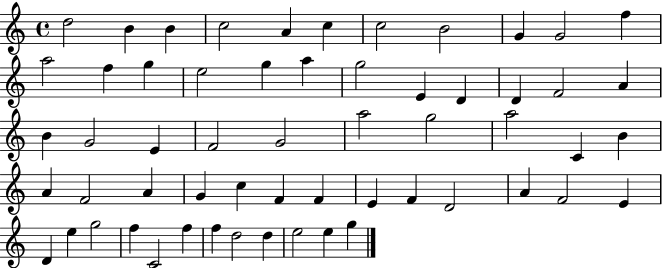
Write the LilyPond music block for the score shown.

{
  \clef treble
  \time 4/4
  \defaultTimeSignature
  \key c \major
  d''2 b'4 b'4 | c''2 a'4 c''4 | c''2 b'2 | g'4 g'2 f''4 | \break a''2 f''4 g''4 | e''2 g''4 a''4 | g''2 e'4 d'4 | d'4 f'2 a'4 | \break b'4 g'2 e'4 | f'2 g'2 | a''2 g''2 | a''2 c'4 b'4 | \break a'4 f'2 a'4 | g'4 c''4 f'4 f'4 | e'4 f'4 d'2 | a'4 f'2 e'4 | \break d'4 e''4 g''2 | f''4 c'2 f''4 | f''4 d''2 d''4 | e''2 e''4 g''4 | \break \bar "|."
}